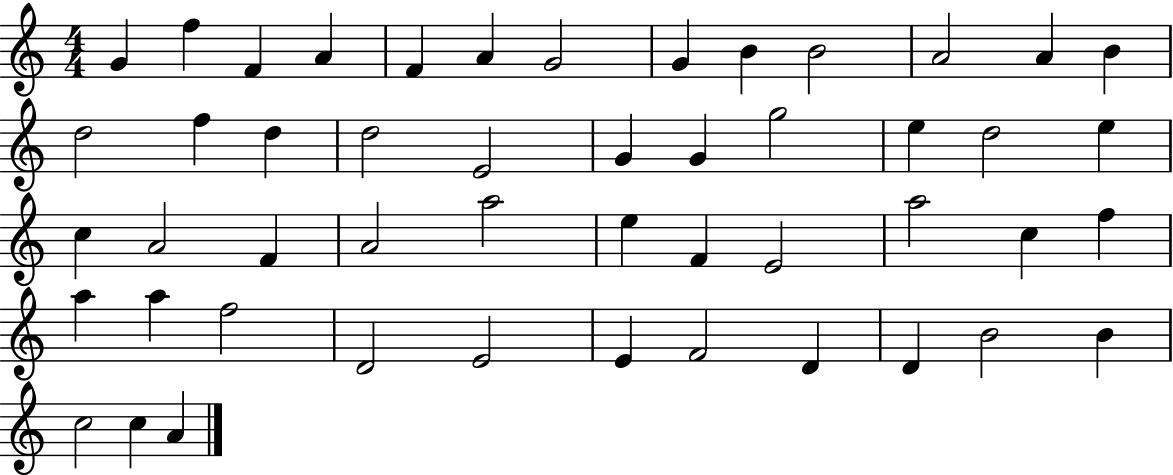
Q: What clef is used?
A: treble